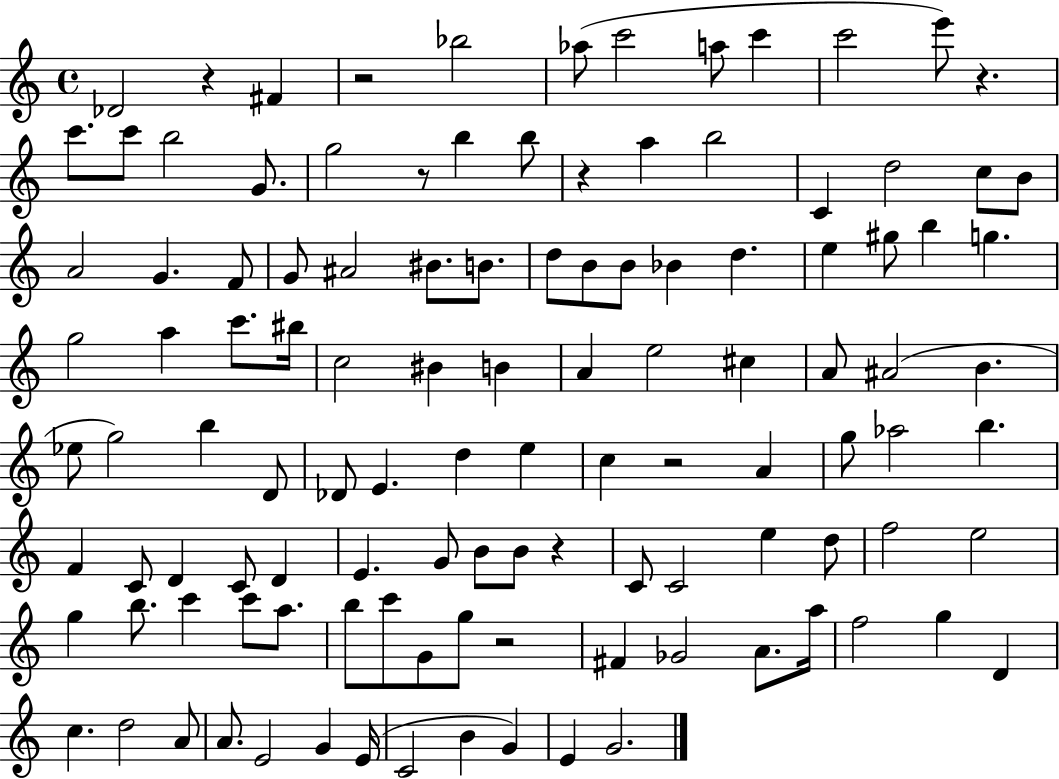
{
  \clef treble
  \time 4/4
  \defaultTimeSignature
  \key c \major
  des'2 r4 fis'4 | r2 bes''2 | aes''8( c'''2 a''8 c'''4 | c'''2 e'''8) r4. | \break c'''8. c'''8 b''2 g'8. | g''2 r8 b''4 b''8 | r4 a''4 b''2 | c'4 d''2 c''8 b'8 | \break a'2 g'4. f'8 | g'8 ais'2 bis'8. b'8. | d''8 b'8 b'8 bes'4 d''4. | e''4 gis''8 b''4 g''4. | \break g''2 a''4 c'''8. bis''16 | c''2 bis'4 b'4 | a'4 e''2 cis''4 | a'8 ais'2( b'4. | \break ees''8 g''2) b''4 d'8 | des'8 e'4. d''4 e''4 | c''4 r2 a'4 | g''8 aes''2 b''4. | \break f'4 c'8 d'4 c'8 d'4 | e'4. g'8 b'8 b'8 r4 | c'8 c'2 e''4 d''8 | f''2 e''2 | \break g''4 b''8. c'''4 c'''8 a''8. | b''8 c'''8 g'8 g''8 r2 | fis'4 ges'2 a'8. a''16 | f''2 g''4 d'4 | \break c''4. d''2 a'8 | a'8. e'2 g'4 e'16( | c'2 b'4 g'4) | e'4 g'2. | \break \bar "|."
}